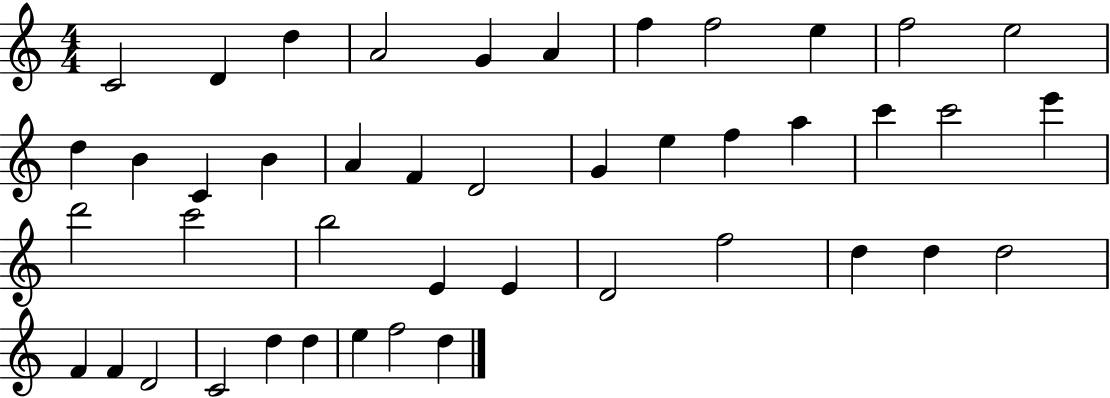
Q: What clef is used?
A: treble